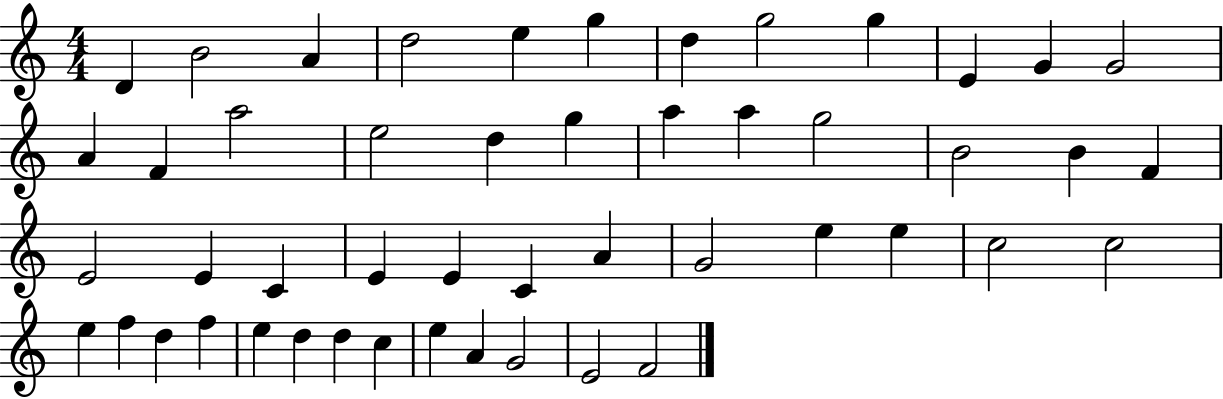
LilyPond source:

{
  \clef treble
  \numericTimeSignature
  \time 4/4
  \key c \major
  d'4 b'2 a'4 | d''2 e''4 g''4 | d''4 g''2 g''4 | e'4 g'4 g'2 | \break a'4 f'4 a''2 | e''2 d''4 g''4 | a''4 a''4 g''2 | b'2 b'4 f'4 | \break e'2 e'4 c'4 | e'4 e'4 c'4 a'4 | g'2 e''4 e''4 | c''2 c''2 | \break e''4 f''4 d''4 f''4 | e''4 d''4 d''4 c''4 | e''4 a'4 g'2 | e'2 f'2 | \break \bar "|."
}